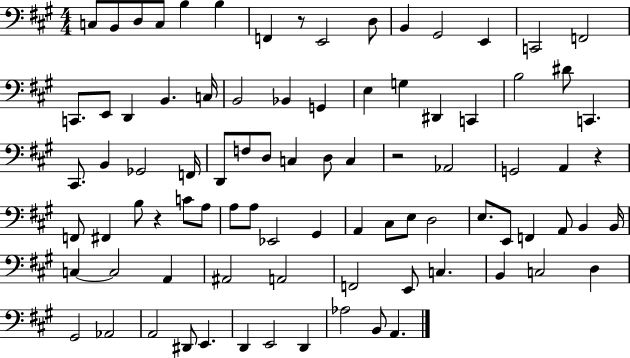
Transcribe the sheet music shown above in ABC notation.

X:1
T:
M:4/4
L:1/8
K:A clef=bass
=C, B,, D, =C, B,2 B,2 | =F,,2 z E,,4 D, | B,,2 G,,4 E,,2 | =C,,4 =F,,4 |
=C,,3/2 E,, D,,2 B,,3 =C,/2 | B,,4 _B,,2 =G,,2 | E,2 =G,2 ^D,,2 =C,,2 | B,4 ^D =C,,3 |
C,,3/2 B,,2 _G,,4 =F,,/2 | D,, =F, D, =C,2 D, =C,2 | z4 _A,,4 | =G,,4 A,,2 z2 |
=F,, ^F,,2 B, z2 =C A, | A, A, _E,,4 G,,2 | A,,2 C, E, D,4 | E,3/2 E,, =F,,2 A,, B,,2 B,,/2 |
=C,2- =C,4 A,,2 | ^A,,4 =A,,4 | =F,,4 E,, =C,3 | B,,2 =C,4 D,2 |
G,,4 _A,,4 | A,,4 ^D,, E,,3 | D,,2 E,,4 D,,2 | _A,4 B,, =A,,3 |]